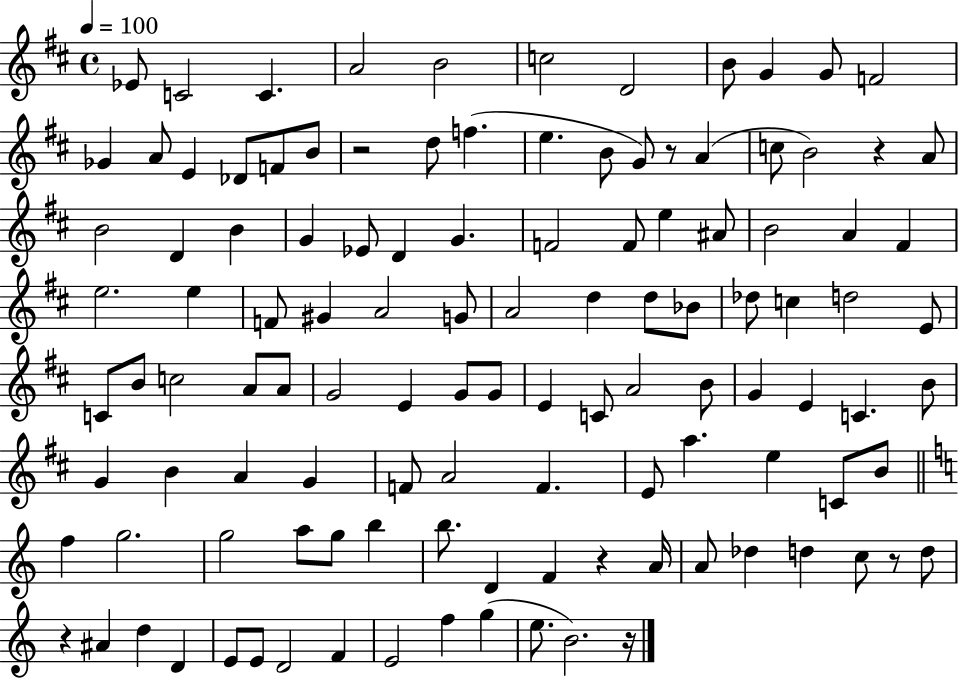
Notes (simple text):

Eb4/e C4/h C4/q. A4/h B4/h C5/h D4/h B4/e G4/q G4/e F4/h Gb4/q A4/e E4/q Db4/e F4/e B4/e R/h D5/e F5/q. E5/q. B4/e G4/e R/e A4/q C5/e B4/h R/q A4/e B4/h D4/q B4/q G4/q Eb4/e D4/q G4/q. F4/h F4/e E5/q A#4/e B4/h A4/q F#4/q E5/h. E5/q F4/e G#4/q A4/h G4/e A4/h D5/q D5/e Bb4/e Db5/e C5/q D5/h E4/e C4/e B4/e C5/h A4/e A4/e G4/h E4/q G4/e G4/e E4/q C4/e A4/h B4/e G4/q E4/q C4/q. B4/e G4/q B4/q A4/q G4/q F4/e A4/h F4/q. E4/e A5/q. E5/q C4/e B4/e F5/q G5/h. G5/h A5/e G5/e B5/q B5/e. D4/q F4/q R/q A4/s A4/e Db5/q D5/q C5/e R/e D5/e R/q A#4/q D5/q D4/q E4/e E4/e D4/h F4/q E4/h F5/q G5/q E5/e. B4/h. R/s